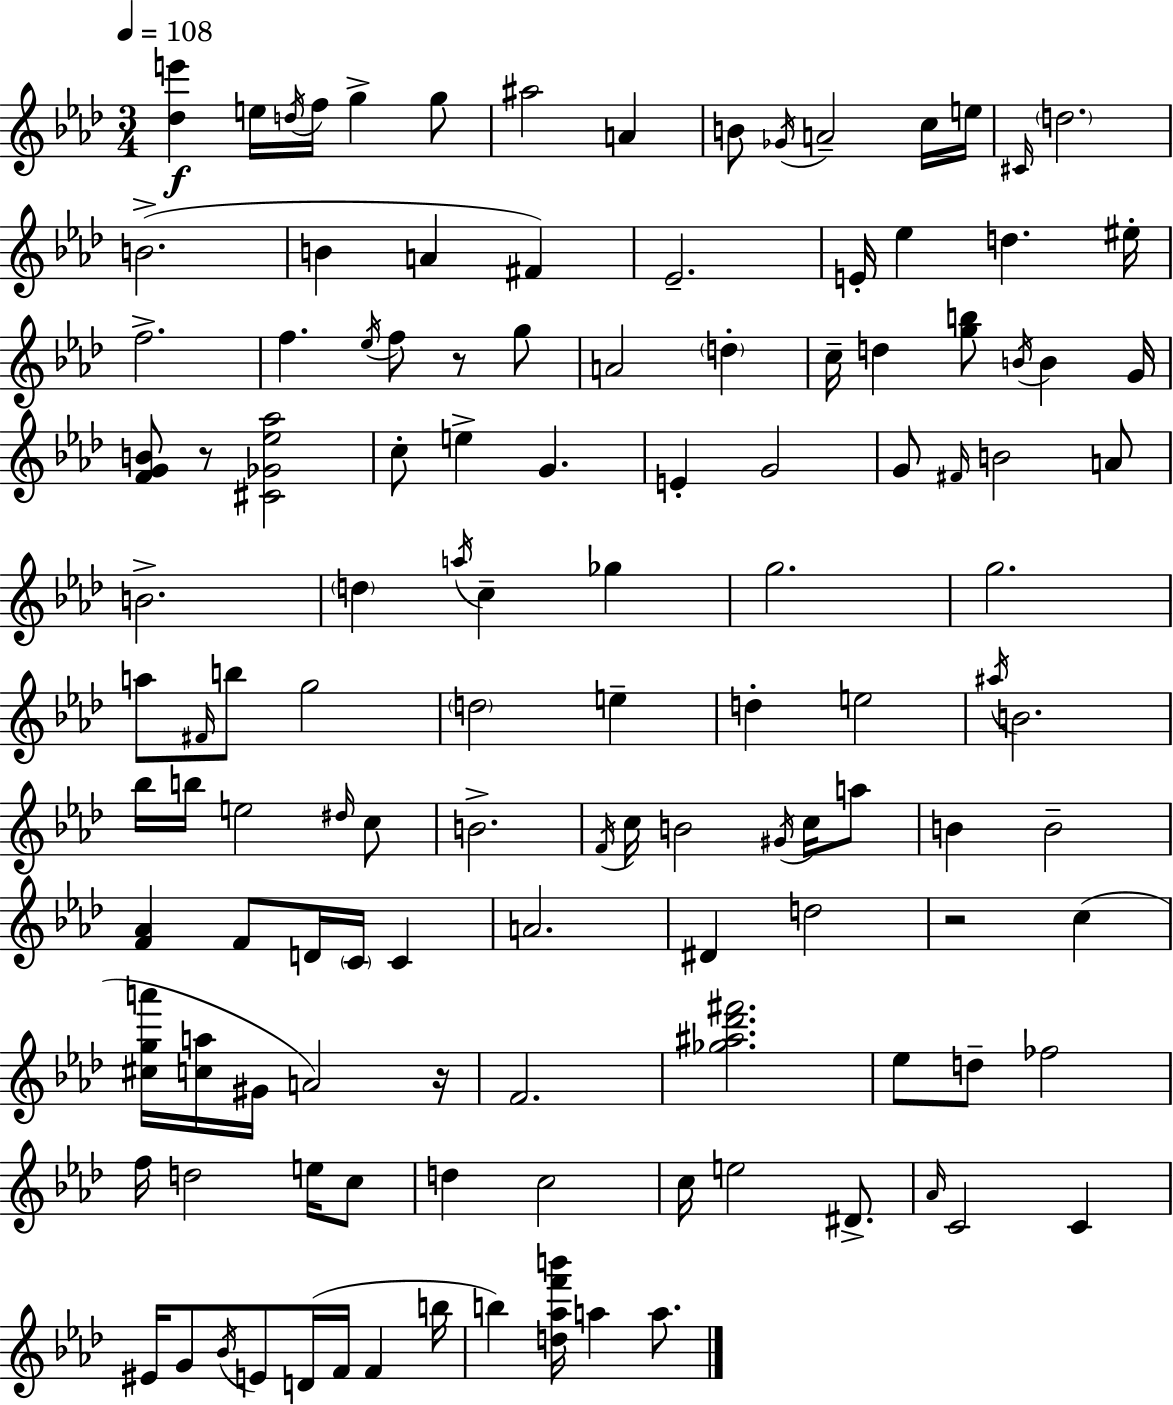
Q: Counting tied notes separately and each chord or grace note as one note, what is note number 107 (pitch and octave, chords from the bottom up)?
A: Ab4